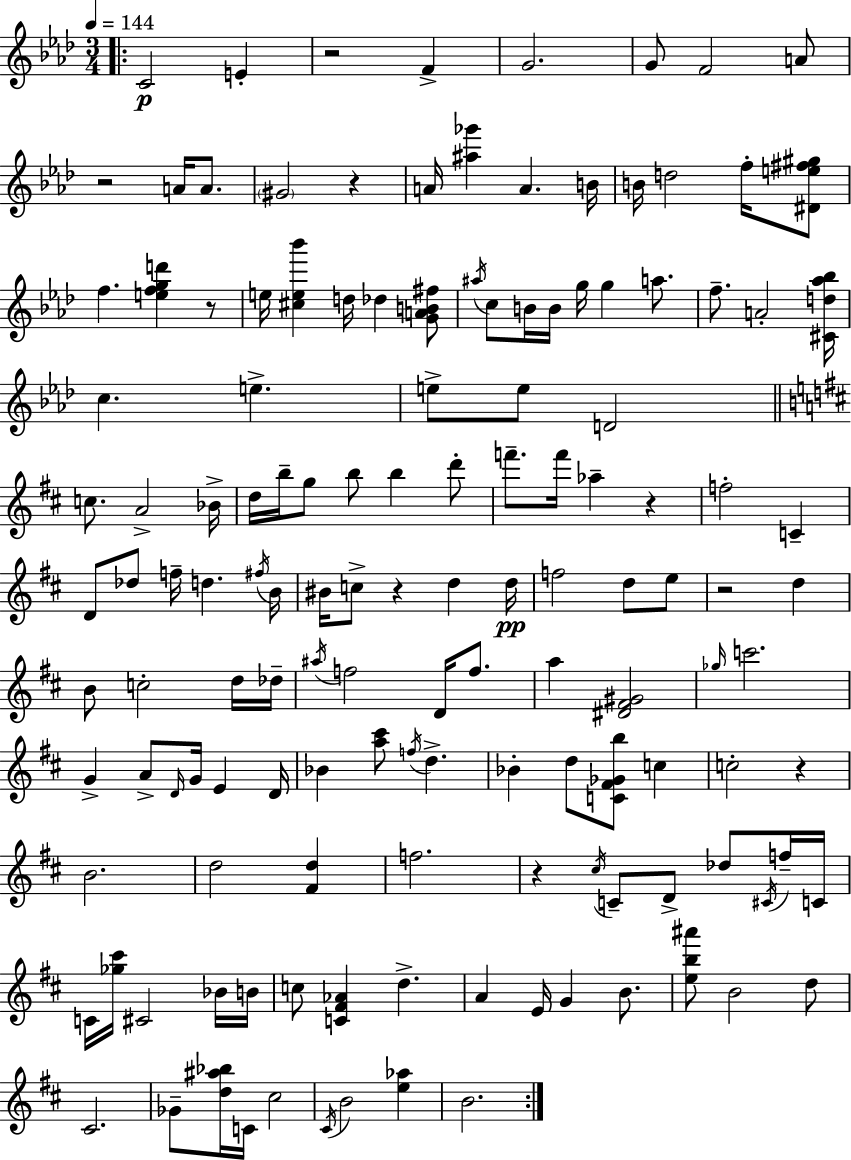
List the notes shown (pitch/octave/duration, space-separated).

C4/h E4/q R/h F4/q G4/h. G4/e F4/h A4/e R/h A4/s A4/e. G#4/h R/q A4/s [A#5,Gb6]/q A4/q. B4/s B4/s D5/h F5/s [D#4,E5,F#5,G#5]/e F5/q. [E5,F5,G5,D6]/q R/e E5/s [C#5,E5,Bb6]/q D5/s Db5/q [G4,A4,B4,F#5]/e {A#5/s} C5/e B4/s B4/s G5/s G5/q A5/e. F5/e. A4/h [C#4,D5,Ab5,Bb5]/s C5/q. E5/q. E5/e E5/e D4/h C5/e. A4/h Bb4/s D5/s B5/s G5/e B5/e B5/q D6/e F6/e. F6/s Ab5/q R/q F5/h C4/q D4/e Db5/e F5/s D5/q. {F#5/s} B4/s B#4/s C5/e R/q D5/q D5/s F5/h D5/e E5/e R/h D5/q B4/e C5/h D5/s Db5/s {A#5/s} F5/h D4/s F5/e. A5/q [D#4,F#4,G#4]/h {Gb5/s} C6/h. G4/q A4/e {D4/s} G4/s E4/q D4/s Bb4/q [A5,C#6]/e {F5/s} D5/q. Bb4/q D5/e [C4,F#4,Gb4,B5]/e C5/q C5/h R/q B4/h. D5/h [F#4,D5]/q F5/h. R/q {C#5/s} C4/e D4/e Db5/e {C#4/s} F5/s C4/s C4/s [Gb5,C#6]/s C#4/h Bb4/s B4/s C5/e [C4,F#4,Ab4]/q D5/q. A4/q E4/s G4/q B4/e. [E5,B5,A#6]/e B4/h D5/e C#4/h. Gb4/e [D5,A#5,Bb5]/s C4/s C#5/h {C#4/s} B4/h [E5,Ab5]/q B4/h.